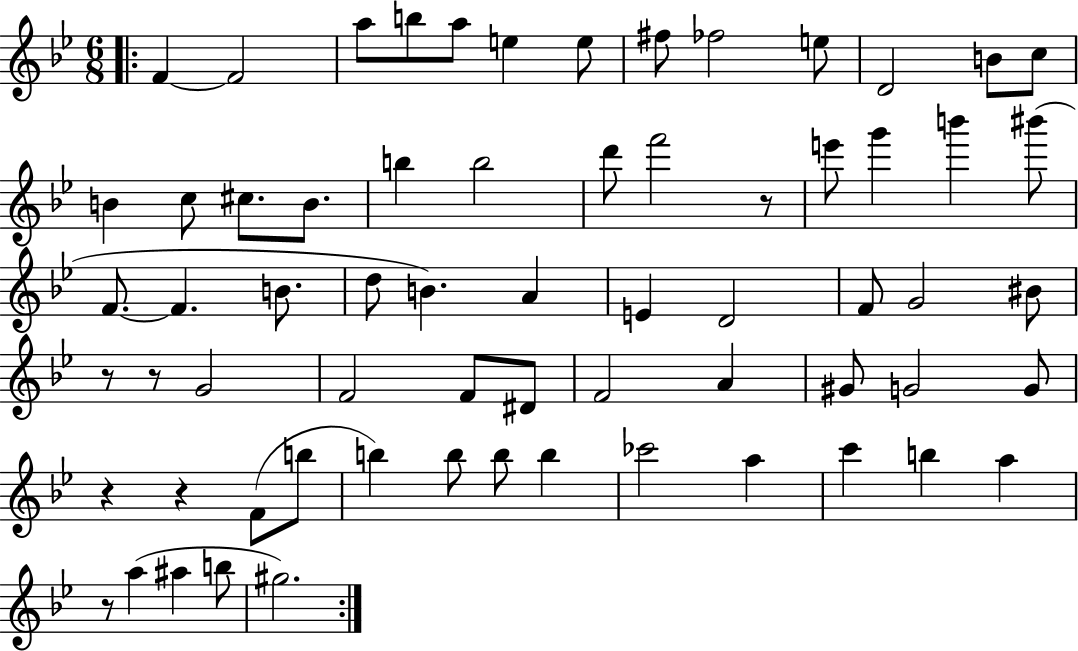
X:1
T:
M:6/8
L:1/8
K:Bb
|: F2- F4 | a =b a =e2 =e | ^f _f4 =e | D4 =B c |
=B2 c ^c3/2 =B3/2 | =b2 =b4 | d' f'4 z | =e' g'2 =b'2 (^b' |
F3/2- F3 =B3/2 | d =B3) A2 | =E2 D4 | F G4 ^B |
z z G4 | F4 F ^D | F4 A2 | ^G =G4 =G |
z2 z2 (F =b | =b2) =b =b =b2 | _c'4 a2 | c'2 =b2 a2 |
z (a2 ^a2 =b | ^g6) :|